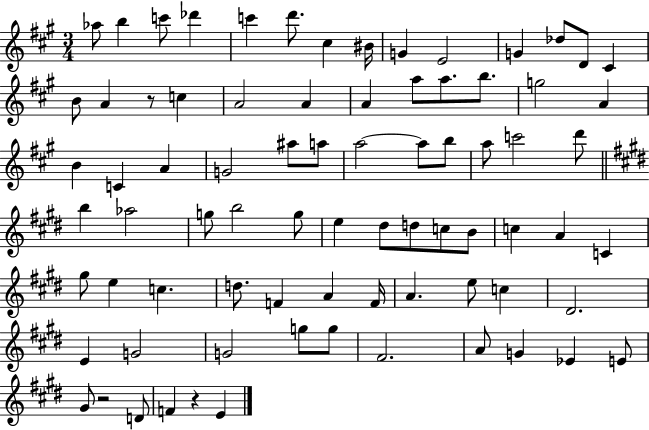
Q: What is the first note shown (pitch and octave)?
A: Ab5